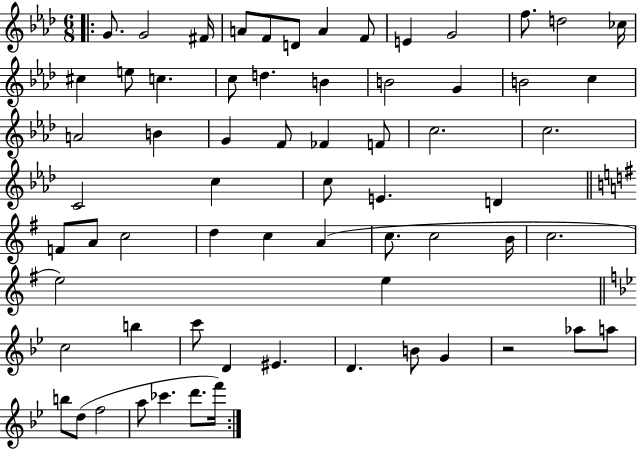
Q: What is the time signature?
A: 6/8